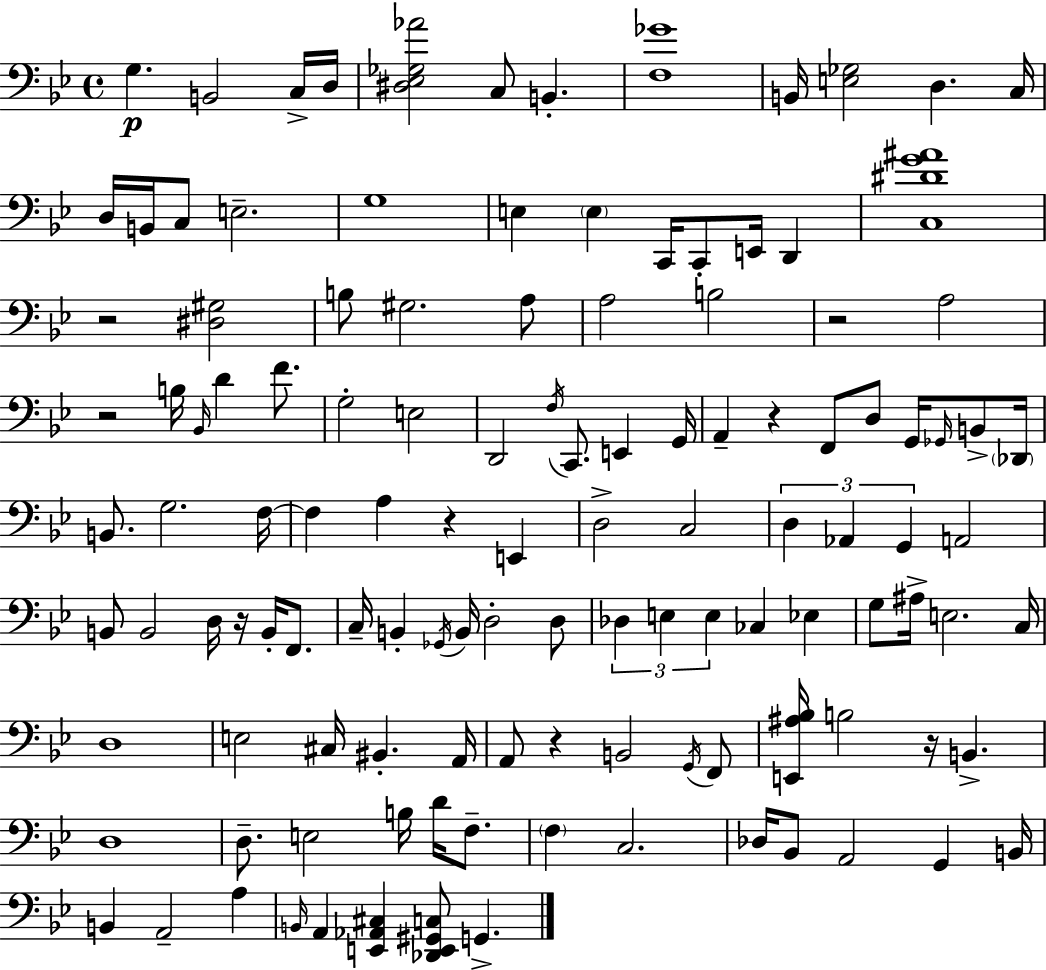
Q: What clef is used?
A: bass